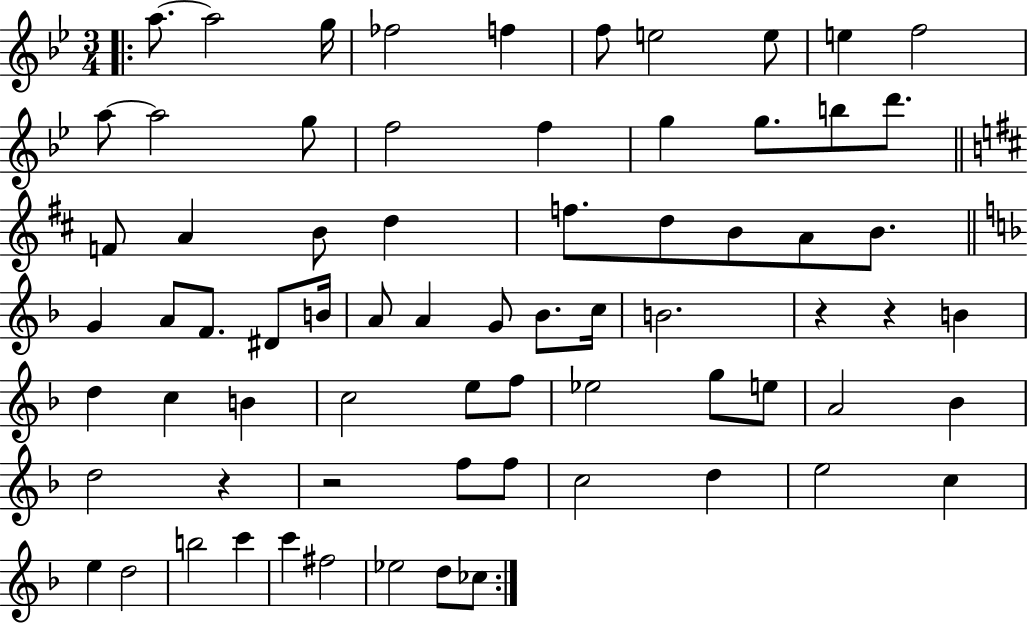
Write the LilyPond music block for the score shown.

{
  \clef treble
  \numericTimeSignature
  \time 3/4
  \key bes \major
  \repeat volta 2 { \bar ".|:" a''8.~ a''2 g''16 | fes''2 f''4 | f''8 e''2 e''8 | e''4 f''2 | \break a''8~ a''2 g''8 | f''2 f''4 | g''4 g''8. b''8 d'''8. | \bar "||" \break \key d \major f'8 a'4 b'8 d''4 | f''8. d''8 b'8 a'8 b'8. | \bar "||" \break \key f \major g'4 a'8 f'8. dis'8 b'16 | a'8 a'4 g'8 bes'8. c''16 | b'2. | r4 r4 b'4 | \break d''4 c''4 b'4 | c''2 e''8 f''8 | ees''2 g''8 e''8 | a'2 bes'4 | \break d''2 r4 | r2 f''8 f''8 | c''2 d''4 | e''2 c''4 | \break e''4 d''2 | b''2 c'''4 | c'''4 fis''2 | ees''2 d''8 ces''8 | \break }
}